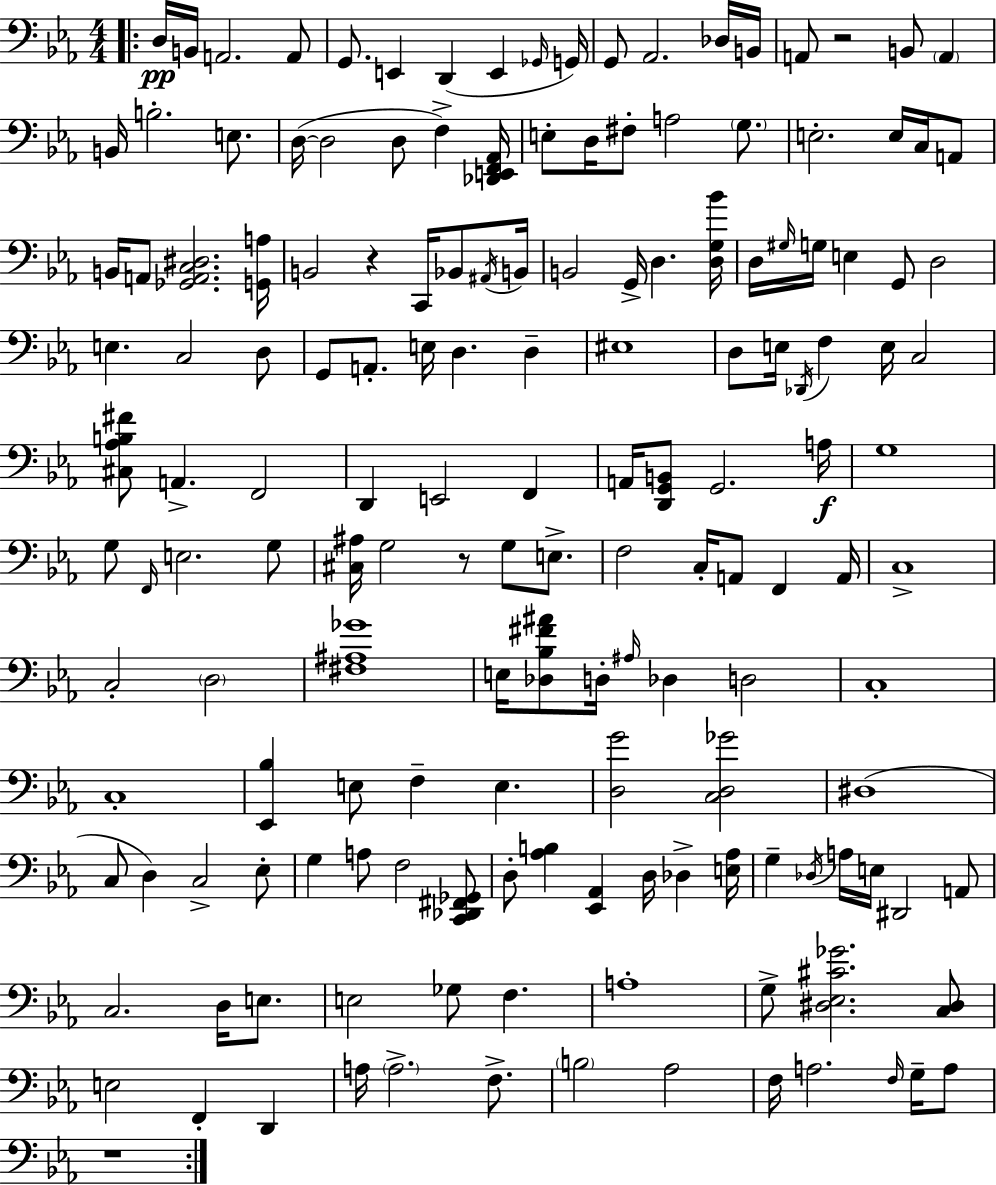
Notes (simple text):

D3/s B2/s A2/h. A2/e G2/e. E2/q D2/q E2/q {Gb2/s} G2/s G2/e Ab2/h. Db3/s B2/s A2/e R/h B2/e A2/q B2/s B3/h. E3/e. D3/s D3/h D3/e F3/q [Db2,E2,F2,Ab2]/s E3/e D3/s F#3/e A3/h G3/e. E3/h. E3/s C3/s A2/e B2/s A2/e [Gb2,A2,C3,D#3]/h. [G2,A3]/s B2/h R/q C2/s Bb2/e {A#2/s} B2/s B2/h G2/s D3/q. [D3,G3,Bb4]/s D3/s {G#3/s} G3/s E3/q G2/e D3/h E3/q. C3/h D3/e G2/e A2/e. E3/s D3/q. D3/q E#3/w D3/e E3/s {Db2/s} F3/q E3/s C3/h [C#3,Ab3,B3,F#4]/e A2/q. F2/h D2/q E2/h F2/q A2/s [D2,G2,B2]/e G2/h. A3/s G3/w G3/e {F2/s} E3/h. G3/e [C#3,A#3]/s G3/h R/e G3/e E3/e. F3/h C3/s A2/e F2/q A2/s C3/w C3/h D3/h [F#3,A#3,Gb4]/w E3/s [Db3,Bb3,F#4,A#4]/e D3/s {A#3/s} Db3/q D3/h C3/w C3/w [Eb2,Bb3]/q E3/e F3/q E3/q. [D3,G4]/h [C3,D3,Gb4]/h D#3/w C3/e D3/q C3/h Eb3/e G3/q A3/e F3/h [C2,Db2,F#2,Gb2]/e D3/e [Ab3,B3]/q [Eb2,Ab2]/q D3/s Db3/q [E3,Ab3]/s G3/q {Db3/s} A3/s E3/s D#2/h A2/e C3/h. D3/s E3/e. E3/h Gb3/e F3/q. A3/w G3/e [D#3,Eb3,C#4,Gb4]/h. [C3,D#3]/e E3/h F2/q D2/q A3/s A3/h. F3/e. B3/h Ab3/h F3/s A3/h. {F3/s} G3/s A3/e R/w